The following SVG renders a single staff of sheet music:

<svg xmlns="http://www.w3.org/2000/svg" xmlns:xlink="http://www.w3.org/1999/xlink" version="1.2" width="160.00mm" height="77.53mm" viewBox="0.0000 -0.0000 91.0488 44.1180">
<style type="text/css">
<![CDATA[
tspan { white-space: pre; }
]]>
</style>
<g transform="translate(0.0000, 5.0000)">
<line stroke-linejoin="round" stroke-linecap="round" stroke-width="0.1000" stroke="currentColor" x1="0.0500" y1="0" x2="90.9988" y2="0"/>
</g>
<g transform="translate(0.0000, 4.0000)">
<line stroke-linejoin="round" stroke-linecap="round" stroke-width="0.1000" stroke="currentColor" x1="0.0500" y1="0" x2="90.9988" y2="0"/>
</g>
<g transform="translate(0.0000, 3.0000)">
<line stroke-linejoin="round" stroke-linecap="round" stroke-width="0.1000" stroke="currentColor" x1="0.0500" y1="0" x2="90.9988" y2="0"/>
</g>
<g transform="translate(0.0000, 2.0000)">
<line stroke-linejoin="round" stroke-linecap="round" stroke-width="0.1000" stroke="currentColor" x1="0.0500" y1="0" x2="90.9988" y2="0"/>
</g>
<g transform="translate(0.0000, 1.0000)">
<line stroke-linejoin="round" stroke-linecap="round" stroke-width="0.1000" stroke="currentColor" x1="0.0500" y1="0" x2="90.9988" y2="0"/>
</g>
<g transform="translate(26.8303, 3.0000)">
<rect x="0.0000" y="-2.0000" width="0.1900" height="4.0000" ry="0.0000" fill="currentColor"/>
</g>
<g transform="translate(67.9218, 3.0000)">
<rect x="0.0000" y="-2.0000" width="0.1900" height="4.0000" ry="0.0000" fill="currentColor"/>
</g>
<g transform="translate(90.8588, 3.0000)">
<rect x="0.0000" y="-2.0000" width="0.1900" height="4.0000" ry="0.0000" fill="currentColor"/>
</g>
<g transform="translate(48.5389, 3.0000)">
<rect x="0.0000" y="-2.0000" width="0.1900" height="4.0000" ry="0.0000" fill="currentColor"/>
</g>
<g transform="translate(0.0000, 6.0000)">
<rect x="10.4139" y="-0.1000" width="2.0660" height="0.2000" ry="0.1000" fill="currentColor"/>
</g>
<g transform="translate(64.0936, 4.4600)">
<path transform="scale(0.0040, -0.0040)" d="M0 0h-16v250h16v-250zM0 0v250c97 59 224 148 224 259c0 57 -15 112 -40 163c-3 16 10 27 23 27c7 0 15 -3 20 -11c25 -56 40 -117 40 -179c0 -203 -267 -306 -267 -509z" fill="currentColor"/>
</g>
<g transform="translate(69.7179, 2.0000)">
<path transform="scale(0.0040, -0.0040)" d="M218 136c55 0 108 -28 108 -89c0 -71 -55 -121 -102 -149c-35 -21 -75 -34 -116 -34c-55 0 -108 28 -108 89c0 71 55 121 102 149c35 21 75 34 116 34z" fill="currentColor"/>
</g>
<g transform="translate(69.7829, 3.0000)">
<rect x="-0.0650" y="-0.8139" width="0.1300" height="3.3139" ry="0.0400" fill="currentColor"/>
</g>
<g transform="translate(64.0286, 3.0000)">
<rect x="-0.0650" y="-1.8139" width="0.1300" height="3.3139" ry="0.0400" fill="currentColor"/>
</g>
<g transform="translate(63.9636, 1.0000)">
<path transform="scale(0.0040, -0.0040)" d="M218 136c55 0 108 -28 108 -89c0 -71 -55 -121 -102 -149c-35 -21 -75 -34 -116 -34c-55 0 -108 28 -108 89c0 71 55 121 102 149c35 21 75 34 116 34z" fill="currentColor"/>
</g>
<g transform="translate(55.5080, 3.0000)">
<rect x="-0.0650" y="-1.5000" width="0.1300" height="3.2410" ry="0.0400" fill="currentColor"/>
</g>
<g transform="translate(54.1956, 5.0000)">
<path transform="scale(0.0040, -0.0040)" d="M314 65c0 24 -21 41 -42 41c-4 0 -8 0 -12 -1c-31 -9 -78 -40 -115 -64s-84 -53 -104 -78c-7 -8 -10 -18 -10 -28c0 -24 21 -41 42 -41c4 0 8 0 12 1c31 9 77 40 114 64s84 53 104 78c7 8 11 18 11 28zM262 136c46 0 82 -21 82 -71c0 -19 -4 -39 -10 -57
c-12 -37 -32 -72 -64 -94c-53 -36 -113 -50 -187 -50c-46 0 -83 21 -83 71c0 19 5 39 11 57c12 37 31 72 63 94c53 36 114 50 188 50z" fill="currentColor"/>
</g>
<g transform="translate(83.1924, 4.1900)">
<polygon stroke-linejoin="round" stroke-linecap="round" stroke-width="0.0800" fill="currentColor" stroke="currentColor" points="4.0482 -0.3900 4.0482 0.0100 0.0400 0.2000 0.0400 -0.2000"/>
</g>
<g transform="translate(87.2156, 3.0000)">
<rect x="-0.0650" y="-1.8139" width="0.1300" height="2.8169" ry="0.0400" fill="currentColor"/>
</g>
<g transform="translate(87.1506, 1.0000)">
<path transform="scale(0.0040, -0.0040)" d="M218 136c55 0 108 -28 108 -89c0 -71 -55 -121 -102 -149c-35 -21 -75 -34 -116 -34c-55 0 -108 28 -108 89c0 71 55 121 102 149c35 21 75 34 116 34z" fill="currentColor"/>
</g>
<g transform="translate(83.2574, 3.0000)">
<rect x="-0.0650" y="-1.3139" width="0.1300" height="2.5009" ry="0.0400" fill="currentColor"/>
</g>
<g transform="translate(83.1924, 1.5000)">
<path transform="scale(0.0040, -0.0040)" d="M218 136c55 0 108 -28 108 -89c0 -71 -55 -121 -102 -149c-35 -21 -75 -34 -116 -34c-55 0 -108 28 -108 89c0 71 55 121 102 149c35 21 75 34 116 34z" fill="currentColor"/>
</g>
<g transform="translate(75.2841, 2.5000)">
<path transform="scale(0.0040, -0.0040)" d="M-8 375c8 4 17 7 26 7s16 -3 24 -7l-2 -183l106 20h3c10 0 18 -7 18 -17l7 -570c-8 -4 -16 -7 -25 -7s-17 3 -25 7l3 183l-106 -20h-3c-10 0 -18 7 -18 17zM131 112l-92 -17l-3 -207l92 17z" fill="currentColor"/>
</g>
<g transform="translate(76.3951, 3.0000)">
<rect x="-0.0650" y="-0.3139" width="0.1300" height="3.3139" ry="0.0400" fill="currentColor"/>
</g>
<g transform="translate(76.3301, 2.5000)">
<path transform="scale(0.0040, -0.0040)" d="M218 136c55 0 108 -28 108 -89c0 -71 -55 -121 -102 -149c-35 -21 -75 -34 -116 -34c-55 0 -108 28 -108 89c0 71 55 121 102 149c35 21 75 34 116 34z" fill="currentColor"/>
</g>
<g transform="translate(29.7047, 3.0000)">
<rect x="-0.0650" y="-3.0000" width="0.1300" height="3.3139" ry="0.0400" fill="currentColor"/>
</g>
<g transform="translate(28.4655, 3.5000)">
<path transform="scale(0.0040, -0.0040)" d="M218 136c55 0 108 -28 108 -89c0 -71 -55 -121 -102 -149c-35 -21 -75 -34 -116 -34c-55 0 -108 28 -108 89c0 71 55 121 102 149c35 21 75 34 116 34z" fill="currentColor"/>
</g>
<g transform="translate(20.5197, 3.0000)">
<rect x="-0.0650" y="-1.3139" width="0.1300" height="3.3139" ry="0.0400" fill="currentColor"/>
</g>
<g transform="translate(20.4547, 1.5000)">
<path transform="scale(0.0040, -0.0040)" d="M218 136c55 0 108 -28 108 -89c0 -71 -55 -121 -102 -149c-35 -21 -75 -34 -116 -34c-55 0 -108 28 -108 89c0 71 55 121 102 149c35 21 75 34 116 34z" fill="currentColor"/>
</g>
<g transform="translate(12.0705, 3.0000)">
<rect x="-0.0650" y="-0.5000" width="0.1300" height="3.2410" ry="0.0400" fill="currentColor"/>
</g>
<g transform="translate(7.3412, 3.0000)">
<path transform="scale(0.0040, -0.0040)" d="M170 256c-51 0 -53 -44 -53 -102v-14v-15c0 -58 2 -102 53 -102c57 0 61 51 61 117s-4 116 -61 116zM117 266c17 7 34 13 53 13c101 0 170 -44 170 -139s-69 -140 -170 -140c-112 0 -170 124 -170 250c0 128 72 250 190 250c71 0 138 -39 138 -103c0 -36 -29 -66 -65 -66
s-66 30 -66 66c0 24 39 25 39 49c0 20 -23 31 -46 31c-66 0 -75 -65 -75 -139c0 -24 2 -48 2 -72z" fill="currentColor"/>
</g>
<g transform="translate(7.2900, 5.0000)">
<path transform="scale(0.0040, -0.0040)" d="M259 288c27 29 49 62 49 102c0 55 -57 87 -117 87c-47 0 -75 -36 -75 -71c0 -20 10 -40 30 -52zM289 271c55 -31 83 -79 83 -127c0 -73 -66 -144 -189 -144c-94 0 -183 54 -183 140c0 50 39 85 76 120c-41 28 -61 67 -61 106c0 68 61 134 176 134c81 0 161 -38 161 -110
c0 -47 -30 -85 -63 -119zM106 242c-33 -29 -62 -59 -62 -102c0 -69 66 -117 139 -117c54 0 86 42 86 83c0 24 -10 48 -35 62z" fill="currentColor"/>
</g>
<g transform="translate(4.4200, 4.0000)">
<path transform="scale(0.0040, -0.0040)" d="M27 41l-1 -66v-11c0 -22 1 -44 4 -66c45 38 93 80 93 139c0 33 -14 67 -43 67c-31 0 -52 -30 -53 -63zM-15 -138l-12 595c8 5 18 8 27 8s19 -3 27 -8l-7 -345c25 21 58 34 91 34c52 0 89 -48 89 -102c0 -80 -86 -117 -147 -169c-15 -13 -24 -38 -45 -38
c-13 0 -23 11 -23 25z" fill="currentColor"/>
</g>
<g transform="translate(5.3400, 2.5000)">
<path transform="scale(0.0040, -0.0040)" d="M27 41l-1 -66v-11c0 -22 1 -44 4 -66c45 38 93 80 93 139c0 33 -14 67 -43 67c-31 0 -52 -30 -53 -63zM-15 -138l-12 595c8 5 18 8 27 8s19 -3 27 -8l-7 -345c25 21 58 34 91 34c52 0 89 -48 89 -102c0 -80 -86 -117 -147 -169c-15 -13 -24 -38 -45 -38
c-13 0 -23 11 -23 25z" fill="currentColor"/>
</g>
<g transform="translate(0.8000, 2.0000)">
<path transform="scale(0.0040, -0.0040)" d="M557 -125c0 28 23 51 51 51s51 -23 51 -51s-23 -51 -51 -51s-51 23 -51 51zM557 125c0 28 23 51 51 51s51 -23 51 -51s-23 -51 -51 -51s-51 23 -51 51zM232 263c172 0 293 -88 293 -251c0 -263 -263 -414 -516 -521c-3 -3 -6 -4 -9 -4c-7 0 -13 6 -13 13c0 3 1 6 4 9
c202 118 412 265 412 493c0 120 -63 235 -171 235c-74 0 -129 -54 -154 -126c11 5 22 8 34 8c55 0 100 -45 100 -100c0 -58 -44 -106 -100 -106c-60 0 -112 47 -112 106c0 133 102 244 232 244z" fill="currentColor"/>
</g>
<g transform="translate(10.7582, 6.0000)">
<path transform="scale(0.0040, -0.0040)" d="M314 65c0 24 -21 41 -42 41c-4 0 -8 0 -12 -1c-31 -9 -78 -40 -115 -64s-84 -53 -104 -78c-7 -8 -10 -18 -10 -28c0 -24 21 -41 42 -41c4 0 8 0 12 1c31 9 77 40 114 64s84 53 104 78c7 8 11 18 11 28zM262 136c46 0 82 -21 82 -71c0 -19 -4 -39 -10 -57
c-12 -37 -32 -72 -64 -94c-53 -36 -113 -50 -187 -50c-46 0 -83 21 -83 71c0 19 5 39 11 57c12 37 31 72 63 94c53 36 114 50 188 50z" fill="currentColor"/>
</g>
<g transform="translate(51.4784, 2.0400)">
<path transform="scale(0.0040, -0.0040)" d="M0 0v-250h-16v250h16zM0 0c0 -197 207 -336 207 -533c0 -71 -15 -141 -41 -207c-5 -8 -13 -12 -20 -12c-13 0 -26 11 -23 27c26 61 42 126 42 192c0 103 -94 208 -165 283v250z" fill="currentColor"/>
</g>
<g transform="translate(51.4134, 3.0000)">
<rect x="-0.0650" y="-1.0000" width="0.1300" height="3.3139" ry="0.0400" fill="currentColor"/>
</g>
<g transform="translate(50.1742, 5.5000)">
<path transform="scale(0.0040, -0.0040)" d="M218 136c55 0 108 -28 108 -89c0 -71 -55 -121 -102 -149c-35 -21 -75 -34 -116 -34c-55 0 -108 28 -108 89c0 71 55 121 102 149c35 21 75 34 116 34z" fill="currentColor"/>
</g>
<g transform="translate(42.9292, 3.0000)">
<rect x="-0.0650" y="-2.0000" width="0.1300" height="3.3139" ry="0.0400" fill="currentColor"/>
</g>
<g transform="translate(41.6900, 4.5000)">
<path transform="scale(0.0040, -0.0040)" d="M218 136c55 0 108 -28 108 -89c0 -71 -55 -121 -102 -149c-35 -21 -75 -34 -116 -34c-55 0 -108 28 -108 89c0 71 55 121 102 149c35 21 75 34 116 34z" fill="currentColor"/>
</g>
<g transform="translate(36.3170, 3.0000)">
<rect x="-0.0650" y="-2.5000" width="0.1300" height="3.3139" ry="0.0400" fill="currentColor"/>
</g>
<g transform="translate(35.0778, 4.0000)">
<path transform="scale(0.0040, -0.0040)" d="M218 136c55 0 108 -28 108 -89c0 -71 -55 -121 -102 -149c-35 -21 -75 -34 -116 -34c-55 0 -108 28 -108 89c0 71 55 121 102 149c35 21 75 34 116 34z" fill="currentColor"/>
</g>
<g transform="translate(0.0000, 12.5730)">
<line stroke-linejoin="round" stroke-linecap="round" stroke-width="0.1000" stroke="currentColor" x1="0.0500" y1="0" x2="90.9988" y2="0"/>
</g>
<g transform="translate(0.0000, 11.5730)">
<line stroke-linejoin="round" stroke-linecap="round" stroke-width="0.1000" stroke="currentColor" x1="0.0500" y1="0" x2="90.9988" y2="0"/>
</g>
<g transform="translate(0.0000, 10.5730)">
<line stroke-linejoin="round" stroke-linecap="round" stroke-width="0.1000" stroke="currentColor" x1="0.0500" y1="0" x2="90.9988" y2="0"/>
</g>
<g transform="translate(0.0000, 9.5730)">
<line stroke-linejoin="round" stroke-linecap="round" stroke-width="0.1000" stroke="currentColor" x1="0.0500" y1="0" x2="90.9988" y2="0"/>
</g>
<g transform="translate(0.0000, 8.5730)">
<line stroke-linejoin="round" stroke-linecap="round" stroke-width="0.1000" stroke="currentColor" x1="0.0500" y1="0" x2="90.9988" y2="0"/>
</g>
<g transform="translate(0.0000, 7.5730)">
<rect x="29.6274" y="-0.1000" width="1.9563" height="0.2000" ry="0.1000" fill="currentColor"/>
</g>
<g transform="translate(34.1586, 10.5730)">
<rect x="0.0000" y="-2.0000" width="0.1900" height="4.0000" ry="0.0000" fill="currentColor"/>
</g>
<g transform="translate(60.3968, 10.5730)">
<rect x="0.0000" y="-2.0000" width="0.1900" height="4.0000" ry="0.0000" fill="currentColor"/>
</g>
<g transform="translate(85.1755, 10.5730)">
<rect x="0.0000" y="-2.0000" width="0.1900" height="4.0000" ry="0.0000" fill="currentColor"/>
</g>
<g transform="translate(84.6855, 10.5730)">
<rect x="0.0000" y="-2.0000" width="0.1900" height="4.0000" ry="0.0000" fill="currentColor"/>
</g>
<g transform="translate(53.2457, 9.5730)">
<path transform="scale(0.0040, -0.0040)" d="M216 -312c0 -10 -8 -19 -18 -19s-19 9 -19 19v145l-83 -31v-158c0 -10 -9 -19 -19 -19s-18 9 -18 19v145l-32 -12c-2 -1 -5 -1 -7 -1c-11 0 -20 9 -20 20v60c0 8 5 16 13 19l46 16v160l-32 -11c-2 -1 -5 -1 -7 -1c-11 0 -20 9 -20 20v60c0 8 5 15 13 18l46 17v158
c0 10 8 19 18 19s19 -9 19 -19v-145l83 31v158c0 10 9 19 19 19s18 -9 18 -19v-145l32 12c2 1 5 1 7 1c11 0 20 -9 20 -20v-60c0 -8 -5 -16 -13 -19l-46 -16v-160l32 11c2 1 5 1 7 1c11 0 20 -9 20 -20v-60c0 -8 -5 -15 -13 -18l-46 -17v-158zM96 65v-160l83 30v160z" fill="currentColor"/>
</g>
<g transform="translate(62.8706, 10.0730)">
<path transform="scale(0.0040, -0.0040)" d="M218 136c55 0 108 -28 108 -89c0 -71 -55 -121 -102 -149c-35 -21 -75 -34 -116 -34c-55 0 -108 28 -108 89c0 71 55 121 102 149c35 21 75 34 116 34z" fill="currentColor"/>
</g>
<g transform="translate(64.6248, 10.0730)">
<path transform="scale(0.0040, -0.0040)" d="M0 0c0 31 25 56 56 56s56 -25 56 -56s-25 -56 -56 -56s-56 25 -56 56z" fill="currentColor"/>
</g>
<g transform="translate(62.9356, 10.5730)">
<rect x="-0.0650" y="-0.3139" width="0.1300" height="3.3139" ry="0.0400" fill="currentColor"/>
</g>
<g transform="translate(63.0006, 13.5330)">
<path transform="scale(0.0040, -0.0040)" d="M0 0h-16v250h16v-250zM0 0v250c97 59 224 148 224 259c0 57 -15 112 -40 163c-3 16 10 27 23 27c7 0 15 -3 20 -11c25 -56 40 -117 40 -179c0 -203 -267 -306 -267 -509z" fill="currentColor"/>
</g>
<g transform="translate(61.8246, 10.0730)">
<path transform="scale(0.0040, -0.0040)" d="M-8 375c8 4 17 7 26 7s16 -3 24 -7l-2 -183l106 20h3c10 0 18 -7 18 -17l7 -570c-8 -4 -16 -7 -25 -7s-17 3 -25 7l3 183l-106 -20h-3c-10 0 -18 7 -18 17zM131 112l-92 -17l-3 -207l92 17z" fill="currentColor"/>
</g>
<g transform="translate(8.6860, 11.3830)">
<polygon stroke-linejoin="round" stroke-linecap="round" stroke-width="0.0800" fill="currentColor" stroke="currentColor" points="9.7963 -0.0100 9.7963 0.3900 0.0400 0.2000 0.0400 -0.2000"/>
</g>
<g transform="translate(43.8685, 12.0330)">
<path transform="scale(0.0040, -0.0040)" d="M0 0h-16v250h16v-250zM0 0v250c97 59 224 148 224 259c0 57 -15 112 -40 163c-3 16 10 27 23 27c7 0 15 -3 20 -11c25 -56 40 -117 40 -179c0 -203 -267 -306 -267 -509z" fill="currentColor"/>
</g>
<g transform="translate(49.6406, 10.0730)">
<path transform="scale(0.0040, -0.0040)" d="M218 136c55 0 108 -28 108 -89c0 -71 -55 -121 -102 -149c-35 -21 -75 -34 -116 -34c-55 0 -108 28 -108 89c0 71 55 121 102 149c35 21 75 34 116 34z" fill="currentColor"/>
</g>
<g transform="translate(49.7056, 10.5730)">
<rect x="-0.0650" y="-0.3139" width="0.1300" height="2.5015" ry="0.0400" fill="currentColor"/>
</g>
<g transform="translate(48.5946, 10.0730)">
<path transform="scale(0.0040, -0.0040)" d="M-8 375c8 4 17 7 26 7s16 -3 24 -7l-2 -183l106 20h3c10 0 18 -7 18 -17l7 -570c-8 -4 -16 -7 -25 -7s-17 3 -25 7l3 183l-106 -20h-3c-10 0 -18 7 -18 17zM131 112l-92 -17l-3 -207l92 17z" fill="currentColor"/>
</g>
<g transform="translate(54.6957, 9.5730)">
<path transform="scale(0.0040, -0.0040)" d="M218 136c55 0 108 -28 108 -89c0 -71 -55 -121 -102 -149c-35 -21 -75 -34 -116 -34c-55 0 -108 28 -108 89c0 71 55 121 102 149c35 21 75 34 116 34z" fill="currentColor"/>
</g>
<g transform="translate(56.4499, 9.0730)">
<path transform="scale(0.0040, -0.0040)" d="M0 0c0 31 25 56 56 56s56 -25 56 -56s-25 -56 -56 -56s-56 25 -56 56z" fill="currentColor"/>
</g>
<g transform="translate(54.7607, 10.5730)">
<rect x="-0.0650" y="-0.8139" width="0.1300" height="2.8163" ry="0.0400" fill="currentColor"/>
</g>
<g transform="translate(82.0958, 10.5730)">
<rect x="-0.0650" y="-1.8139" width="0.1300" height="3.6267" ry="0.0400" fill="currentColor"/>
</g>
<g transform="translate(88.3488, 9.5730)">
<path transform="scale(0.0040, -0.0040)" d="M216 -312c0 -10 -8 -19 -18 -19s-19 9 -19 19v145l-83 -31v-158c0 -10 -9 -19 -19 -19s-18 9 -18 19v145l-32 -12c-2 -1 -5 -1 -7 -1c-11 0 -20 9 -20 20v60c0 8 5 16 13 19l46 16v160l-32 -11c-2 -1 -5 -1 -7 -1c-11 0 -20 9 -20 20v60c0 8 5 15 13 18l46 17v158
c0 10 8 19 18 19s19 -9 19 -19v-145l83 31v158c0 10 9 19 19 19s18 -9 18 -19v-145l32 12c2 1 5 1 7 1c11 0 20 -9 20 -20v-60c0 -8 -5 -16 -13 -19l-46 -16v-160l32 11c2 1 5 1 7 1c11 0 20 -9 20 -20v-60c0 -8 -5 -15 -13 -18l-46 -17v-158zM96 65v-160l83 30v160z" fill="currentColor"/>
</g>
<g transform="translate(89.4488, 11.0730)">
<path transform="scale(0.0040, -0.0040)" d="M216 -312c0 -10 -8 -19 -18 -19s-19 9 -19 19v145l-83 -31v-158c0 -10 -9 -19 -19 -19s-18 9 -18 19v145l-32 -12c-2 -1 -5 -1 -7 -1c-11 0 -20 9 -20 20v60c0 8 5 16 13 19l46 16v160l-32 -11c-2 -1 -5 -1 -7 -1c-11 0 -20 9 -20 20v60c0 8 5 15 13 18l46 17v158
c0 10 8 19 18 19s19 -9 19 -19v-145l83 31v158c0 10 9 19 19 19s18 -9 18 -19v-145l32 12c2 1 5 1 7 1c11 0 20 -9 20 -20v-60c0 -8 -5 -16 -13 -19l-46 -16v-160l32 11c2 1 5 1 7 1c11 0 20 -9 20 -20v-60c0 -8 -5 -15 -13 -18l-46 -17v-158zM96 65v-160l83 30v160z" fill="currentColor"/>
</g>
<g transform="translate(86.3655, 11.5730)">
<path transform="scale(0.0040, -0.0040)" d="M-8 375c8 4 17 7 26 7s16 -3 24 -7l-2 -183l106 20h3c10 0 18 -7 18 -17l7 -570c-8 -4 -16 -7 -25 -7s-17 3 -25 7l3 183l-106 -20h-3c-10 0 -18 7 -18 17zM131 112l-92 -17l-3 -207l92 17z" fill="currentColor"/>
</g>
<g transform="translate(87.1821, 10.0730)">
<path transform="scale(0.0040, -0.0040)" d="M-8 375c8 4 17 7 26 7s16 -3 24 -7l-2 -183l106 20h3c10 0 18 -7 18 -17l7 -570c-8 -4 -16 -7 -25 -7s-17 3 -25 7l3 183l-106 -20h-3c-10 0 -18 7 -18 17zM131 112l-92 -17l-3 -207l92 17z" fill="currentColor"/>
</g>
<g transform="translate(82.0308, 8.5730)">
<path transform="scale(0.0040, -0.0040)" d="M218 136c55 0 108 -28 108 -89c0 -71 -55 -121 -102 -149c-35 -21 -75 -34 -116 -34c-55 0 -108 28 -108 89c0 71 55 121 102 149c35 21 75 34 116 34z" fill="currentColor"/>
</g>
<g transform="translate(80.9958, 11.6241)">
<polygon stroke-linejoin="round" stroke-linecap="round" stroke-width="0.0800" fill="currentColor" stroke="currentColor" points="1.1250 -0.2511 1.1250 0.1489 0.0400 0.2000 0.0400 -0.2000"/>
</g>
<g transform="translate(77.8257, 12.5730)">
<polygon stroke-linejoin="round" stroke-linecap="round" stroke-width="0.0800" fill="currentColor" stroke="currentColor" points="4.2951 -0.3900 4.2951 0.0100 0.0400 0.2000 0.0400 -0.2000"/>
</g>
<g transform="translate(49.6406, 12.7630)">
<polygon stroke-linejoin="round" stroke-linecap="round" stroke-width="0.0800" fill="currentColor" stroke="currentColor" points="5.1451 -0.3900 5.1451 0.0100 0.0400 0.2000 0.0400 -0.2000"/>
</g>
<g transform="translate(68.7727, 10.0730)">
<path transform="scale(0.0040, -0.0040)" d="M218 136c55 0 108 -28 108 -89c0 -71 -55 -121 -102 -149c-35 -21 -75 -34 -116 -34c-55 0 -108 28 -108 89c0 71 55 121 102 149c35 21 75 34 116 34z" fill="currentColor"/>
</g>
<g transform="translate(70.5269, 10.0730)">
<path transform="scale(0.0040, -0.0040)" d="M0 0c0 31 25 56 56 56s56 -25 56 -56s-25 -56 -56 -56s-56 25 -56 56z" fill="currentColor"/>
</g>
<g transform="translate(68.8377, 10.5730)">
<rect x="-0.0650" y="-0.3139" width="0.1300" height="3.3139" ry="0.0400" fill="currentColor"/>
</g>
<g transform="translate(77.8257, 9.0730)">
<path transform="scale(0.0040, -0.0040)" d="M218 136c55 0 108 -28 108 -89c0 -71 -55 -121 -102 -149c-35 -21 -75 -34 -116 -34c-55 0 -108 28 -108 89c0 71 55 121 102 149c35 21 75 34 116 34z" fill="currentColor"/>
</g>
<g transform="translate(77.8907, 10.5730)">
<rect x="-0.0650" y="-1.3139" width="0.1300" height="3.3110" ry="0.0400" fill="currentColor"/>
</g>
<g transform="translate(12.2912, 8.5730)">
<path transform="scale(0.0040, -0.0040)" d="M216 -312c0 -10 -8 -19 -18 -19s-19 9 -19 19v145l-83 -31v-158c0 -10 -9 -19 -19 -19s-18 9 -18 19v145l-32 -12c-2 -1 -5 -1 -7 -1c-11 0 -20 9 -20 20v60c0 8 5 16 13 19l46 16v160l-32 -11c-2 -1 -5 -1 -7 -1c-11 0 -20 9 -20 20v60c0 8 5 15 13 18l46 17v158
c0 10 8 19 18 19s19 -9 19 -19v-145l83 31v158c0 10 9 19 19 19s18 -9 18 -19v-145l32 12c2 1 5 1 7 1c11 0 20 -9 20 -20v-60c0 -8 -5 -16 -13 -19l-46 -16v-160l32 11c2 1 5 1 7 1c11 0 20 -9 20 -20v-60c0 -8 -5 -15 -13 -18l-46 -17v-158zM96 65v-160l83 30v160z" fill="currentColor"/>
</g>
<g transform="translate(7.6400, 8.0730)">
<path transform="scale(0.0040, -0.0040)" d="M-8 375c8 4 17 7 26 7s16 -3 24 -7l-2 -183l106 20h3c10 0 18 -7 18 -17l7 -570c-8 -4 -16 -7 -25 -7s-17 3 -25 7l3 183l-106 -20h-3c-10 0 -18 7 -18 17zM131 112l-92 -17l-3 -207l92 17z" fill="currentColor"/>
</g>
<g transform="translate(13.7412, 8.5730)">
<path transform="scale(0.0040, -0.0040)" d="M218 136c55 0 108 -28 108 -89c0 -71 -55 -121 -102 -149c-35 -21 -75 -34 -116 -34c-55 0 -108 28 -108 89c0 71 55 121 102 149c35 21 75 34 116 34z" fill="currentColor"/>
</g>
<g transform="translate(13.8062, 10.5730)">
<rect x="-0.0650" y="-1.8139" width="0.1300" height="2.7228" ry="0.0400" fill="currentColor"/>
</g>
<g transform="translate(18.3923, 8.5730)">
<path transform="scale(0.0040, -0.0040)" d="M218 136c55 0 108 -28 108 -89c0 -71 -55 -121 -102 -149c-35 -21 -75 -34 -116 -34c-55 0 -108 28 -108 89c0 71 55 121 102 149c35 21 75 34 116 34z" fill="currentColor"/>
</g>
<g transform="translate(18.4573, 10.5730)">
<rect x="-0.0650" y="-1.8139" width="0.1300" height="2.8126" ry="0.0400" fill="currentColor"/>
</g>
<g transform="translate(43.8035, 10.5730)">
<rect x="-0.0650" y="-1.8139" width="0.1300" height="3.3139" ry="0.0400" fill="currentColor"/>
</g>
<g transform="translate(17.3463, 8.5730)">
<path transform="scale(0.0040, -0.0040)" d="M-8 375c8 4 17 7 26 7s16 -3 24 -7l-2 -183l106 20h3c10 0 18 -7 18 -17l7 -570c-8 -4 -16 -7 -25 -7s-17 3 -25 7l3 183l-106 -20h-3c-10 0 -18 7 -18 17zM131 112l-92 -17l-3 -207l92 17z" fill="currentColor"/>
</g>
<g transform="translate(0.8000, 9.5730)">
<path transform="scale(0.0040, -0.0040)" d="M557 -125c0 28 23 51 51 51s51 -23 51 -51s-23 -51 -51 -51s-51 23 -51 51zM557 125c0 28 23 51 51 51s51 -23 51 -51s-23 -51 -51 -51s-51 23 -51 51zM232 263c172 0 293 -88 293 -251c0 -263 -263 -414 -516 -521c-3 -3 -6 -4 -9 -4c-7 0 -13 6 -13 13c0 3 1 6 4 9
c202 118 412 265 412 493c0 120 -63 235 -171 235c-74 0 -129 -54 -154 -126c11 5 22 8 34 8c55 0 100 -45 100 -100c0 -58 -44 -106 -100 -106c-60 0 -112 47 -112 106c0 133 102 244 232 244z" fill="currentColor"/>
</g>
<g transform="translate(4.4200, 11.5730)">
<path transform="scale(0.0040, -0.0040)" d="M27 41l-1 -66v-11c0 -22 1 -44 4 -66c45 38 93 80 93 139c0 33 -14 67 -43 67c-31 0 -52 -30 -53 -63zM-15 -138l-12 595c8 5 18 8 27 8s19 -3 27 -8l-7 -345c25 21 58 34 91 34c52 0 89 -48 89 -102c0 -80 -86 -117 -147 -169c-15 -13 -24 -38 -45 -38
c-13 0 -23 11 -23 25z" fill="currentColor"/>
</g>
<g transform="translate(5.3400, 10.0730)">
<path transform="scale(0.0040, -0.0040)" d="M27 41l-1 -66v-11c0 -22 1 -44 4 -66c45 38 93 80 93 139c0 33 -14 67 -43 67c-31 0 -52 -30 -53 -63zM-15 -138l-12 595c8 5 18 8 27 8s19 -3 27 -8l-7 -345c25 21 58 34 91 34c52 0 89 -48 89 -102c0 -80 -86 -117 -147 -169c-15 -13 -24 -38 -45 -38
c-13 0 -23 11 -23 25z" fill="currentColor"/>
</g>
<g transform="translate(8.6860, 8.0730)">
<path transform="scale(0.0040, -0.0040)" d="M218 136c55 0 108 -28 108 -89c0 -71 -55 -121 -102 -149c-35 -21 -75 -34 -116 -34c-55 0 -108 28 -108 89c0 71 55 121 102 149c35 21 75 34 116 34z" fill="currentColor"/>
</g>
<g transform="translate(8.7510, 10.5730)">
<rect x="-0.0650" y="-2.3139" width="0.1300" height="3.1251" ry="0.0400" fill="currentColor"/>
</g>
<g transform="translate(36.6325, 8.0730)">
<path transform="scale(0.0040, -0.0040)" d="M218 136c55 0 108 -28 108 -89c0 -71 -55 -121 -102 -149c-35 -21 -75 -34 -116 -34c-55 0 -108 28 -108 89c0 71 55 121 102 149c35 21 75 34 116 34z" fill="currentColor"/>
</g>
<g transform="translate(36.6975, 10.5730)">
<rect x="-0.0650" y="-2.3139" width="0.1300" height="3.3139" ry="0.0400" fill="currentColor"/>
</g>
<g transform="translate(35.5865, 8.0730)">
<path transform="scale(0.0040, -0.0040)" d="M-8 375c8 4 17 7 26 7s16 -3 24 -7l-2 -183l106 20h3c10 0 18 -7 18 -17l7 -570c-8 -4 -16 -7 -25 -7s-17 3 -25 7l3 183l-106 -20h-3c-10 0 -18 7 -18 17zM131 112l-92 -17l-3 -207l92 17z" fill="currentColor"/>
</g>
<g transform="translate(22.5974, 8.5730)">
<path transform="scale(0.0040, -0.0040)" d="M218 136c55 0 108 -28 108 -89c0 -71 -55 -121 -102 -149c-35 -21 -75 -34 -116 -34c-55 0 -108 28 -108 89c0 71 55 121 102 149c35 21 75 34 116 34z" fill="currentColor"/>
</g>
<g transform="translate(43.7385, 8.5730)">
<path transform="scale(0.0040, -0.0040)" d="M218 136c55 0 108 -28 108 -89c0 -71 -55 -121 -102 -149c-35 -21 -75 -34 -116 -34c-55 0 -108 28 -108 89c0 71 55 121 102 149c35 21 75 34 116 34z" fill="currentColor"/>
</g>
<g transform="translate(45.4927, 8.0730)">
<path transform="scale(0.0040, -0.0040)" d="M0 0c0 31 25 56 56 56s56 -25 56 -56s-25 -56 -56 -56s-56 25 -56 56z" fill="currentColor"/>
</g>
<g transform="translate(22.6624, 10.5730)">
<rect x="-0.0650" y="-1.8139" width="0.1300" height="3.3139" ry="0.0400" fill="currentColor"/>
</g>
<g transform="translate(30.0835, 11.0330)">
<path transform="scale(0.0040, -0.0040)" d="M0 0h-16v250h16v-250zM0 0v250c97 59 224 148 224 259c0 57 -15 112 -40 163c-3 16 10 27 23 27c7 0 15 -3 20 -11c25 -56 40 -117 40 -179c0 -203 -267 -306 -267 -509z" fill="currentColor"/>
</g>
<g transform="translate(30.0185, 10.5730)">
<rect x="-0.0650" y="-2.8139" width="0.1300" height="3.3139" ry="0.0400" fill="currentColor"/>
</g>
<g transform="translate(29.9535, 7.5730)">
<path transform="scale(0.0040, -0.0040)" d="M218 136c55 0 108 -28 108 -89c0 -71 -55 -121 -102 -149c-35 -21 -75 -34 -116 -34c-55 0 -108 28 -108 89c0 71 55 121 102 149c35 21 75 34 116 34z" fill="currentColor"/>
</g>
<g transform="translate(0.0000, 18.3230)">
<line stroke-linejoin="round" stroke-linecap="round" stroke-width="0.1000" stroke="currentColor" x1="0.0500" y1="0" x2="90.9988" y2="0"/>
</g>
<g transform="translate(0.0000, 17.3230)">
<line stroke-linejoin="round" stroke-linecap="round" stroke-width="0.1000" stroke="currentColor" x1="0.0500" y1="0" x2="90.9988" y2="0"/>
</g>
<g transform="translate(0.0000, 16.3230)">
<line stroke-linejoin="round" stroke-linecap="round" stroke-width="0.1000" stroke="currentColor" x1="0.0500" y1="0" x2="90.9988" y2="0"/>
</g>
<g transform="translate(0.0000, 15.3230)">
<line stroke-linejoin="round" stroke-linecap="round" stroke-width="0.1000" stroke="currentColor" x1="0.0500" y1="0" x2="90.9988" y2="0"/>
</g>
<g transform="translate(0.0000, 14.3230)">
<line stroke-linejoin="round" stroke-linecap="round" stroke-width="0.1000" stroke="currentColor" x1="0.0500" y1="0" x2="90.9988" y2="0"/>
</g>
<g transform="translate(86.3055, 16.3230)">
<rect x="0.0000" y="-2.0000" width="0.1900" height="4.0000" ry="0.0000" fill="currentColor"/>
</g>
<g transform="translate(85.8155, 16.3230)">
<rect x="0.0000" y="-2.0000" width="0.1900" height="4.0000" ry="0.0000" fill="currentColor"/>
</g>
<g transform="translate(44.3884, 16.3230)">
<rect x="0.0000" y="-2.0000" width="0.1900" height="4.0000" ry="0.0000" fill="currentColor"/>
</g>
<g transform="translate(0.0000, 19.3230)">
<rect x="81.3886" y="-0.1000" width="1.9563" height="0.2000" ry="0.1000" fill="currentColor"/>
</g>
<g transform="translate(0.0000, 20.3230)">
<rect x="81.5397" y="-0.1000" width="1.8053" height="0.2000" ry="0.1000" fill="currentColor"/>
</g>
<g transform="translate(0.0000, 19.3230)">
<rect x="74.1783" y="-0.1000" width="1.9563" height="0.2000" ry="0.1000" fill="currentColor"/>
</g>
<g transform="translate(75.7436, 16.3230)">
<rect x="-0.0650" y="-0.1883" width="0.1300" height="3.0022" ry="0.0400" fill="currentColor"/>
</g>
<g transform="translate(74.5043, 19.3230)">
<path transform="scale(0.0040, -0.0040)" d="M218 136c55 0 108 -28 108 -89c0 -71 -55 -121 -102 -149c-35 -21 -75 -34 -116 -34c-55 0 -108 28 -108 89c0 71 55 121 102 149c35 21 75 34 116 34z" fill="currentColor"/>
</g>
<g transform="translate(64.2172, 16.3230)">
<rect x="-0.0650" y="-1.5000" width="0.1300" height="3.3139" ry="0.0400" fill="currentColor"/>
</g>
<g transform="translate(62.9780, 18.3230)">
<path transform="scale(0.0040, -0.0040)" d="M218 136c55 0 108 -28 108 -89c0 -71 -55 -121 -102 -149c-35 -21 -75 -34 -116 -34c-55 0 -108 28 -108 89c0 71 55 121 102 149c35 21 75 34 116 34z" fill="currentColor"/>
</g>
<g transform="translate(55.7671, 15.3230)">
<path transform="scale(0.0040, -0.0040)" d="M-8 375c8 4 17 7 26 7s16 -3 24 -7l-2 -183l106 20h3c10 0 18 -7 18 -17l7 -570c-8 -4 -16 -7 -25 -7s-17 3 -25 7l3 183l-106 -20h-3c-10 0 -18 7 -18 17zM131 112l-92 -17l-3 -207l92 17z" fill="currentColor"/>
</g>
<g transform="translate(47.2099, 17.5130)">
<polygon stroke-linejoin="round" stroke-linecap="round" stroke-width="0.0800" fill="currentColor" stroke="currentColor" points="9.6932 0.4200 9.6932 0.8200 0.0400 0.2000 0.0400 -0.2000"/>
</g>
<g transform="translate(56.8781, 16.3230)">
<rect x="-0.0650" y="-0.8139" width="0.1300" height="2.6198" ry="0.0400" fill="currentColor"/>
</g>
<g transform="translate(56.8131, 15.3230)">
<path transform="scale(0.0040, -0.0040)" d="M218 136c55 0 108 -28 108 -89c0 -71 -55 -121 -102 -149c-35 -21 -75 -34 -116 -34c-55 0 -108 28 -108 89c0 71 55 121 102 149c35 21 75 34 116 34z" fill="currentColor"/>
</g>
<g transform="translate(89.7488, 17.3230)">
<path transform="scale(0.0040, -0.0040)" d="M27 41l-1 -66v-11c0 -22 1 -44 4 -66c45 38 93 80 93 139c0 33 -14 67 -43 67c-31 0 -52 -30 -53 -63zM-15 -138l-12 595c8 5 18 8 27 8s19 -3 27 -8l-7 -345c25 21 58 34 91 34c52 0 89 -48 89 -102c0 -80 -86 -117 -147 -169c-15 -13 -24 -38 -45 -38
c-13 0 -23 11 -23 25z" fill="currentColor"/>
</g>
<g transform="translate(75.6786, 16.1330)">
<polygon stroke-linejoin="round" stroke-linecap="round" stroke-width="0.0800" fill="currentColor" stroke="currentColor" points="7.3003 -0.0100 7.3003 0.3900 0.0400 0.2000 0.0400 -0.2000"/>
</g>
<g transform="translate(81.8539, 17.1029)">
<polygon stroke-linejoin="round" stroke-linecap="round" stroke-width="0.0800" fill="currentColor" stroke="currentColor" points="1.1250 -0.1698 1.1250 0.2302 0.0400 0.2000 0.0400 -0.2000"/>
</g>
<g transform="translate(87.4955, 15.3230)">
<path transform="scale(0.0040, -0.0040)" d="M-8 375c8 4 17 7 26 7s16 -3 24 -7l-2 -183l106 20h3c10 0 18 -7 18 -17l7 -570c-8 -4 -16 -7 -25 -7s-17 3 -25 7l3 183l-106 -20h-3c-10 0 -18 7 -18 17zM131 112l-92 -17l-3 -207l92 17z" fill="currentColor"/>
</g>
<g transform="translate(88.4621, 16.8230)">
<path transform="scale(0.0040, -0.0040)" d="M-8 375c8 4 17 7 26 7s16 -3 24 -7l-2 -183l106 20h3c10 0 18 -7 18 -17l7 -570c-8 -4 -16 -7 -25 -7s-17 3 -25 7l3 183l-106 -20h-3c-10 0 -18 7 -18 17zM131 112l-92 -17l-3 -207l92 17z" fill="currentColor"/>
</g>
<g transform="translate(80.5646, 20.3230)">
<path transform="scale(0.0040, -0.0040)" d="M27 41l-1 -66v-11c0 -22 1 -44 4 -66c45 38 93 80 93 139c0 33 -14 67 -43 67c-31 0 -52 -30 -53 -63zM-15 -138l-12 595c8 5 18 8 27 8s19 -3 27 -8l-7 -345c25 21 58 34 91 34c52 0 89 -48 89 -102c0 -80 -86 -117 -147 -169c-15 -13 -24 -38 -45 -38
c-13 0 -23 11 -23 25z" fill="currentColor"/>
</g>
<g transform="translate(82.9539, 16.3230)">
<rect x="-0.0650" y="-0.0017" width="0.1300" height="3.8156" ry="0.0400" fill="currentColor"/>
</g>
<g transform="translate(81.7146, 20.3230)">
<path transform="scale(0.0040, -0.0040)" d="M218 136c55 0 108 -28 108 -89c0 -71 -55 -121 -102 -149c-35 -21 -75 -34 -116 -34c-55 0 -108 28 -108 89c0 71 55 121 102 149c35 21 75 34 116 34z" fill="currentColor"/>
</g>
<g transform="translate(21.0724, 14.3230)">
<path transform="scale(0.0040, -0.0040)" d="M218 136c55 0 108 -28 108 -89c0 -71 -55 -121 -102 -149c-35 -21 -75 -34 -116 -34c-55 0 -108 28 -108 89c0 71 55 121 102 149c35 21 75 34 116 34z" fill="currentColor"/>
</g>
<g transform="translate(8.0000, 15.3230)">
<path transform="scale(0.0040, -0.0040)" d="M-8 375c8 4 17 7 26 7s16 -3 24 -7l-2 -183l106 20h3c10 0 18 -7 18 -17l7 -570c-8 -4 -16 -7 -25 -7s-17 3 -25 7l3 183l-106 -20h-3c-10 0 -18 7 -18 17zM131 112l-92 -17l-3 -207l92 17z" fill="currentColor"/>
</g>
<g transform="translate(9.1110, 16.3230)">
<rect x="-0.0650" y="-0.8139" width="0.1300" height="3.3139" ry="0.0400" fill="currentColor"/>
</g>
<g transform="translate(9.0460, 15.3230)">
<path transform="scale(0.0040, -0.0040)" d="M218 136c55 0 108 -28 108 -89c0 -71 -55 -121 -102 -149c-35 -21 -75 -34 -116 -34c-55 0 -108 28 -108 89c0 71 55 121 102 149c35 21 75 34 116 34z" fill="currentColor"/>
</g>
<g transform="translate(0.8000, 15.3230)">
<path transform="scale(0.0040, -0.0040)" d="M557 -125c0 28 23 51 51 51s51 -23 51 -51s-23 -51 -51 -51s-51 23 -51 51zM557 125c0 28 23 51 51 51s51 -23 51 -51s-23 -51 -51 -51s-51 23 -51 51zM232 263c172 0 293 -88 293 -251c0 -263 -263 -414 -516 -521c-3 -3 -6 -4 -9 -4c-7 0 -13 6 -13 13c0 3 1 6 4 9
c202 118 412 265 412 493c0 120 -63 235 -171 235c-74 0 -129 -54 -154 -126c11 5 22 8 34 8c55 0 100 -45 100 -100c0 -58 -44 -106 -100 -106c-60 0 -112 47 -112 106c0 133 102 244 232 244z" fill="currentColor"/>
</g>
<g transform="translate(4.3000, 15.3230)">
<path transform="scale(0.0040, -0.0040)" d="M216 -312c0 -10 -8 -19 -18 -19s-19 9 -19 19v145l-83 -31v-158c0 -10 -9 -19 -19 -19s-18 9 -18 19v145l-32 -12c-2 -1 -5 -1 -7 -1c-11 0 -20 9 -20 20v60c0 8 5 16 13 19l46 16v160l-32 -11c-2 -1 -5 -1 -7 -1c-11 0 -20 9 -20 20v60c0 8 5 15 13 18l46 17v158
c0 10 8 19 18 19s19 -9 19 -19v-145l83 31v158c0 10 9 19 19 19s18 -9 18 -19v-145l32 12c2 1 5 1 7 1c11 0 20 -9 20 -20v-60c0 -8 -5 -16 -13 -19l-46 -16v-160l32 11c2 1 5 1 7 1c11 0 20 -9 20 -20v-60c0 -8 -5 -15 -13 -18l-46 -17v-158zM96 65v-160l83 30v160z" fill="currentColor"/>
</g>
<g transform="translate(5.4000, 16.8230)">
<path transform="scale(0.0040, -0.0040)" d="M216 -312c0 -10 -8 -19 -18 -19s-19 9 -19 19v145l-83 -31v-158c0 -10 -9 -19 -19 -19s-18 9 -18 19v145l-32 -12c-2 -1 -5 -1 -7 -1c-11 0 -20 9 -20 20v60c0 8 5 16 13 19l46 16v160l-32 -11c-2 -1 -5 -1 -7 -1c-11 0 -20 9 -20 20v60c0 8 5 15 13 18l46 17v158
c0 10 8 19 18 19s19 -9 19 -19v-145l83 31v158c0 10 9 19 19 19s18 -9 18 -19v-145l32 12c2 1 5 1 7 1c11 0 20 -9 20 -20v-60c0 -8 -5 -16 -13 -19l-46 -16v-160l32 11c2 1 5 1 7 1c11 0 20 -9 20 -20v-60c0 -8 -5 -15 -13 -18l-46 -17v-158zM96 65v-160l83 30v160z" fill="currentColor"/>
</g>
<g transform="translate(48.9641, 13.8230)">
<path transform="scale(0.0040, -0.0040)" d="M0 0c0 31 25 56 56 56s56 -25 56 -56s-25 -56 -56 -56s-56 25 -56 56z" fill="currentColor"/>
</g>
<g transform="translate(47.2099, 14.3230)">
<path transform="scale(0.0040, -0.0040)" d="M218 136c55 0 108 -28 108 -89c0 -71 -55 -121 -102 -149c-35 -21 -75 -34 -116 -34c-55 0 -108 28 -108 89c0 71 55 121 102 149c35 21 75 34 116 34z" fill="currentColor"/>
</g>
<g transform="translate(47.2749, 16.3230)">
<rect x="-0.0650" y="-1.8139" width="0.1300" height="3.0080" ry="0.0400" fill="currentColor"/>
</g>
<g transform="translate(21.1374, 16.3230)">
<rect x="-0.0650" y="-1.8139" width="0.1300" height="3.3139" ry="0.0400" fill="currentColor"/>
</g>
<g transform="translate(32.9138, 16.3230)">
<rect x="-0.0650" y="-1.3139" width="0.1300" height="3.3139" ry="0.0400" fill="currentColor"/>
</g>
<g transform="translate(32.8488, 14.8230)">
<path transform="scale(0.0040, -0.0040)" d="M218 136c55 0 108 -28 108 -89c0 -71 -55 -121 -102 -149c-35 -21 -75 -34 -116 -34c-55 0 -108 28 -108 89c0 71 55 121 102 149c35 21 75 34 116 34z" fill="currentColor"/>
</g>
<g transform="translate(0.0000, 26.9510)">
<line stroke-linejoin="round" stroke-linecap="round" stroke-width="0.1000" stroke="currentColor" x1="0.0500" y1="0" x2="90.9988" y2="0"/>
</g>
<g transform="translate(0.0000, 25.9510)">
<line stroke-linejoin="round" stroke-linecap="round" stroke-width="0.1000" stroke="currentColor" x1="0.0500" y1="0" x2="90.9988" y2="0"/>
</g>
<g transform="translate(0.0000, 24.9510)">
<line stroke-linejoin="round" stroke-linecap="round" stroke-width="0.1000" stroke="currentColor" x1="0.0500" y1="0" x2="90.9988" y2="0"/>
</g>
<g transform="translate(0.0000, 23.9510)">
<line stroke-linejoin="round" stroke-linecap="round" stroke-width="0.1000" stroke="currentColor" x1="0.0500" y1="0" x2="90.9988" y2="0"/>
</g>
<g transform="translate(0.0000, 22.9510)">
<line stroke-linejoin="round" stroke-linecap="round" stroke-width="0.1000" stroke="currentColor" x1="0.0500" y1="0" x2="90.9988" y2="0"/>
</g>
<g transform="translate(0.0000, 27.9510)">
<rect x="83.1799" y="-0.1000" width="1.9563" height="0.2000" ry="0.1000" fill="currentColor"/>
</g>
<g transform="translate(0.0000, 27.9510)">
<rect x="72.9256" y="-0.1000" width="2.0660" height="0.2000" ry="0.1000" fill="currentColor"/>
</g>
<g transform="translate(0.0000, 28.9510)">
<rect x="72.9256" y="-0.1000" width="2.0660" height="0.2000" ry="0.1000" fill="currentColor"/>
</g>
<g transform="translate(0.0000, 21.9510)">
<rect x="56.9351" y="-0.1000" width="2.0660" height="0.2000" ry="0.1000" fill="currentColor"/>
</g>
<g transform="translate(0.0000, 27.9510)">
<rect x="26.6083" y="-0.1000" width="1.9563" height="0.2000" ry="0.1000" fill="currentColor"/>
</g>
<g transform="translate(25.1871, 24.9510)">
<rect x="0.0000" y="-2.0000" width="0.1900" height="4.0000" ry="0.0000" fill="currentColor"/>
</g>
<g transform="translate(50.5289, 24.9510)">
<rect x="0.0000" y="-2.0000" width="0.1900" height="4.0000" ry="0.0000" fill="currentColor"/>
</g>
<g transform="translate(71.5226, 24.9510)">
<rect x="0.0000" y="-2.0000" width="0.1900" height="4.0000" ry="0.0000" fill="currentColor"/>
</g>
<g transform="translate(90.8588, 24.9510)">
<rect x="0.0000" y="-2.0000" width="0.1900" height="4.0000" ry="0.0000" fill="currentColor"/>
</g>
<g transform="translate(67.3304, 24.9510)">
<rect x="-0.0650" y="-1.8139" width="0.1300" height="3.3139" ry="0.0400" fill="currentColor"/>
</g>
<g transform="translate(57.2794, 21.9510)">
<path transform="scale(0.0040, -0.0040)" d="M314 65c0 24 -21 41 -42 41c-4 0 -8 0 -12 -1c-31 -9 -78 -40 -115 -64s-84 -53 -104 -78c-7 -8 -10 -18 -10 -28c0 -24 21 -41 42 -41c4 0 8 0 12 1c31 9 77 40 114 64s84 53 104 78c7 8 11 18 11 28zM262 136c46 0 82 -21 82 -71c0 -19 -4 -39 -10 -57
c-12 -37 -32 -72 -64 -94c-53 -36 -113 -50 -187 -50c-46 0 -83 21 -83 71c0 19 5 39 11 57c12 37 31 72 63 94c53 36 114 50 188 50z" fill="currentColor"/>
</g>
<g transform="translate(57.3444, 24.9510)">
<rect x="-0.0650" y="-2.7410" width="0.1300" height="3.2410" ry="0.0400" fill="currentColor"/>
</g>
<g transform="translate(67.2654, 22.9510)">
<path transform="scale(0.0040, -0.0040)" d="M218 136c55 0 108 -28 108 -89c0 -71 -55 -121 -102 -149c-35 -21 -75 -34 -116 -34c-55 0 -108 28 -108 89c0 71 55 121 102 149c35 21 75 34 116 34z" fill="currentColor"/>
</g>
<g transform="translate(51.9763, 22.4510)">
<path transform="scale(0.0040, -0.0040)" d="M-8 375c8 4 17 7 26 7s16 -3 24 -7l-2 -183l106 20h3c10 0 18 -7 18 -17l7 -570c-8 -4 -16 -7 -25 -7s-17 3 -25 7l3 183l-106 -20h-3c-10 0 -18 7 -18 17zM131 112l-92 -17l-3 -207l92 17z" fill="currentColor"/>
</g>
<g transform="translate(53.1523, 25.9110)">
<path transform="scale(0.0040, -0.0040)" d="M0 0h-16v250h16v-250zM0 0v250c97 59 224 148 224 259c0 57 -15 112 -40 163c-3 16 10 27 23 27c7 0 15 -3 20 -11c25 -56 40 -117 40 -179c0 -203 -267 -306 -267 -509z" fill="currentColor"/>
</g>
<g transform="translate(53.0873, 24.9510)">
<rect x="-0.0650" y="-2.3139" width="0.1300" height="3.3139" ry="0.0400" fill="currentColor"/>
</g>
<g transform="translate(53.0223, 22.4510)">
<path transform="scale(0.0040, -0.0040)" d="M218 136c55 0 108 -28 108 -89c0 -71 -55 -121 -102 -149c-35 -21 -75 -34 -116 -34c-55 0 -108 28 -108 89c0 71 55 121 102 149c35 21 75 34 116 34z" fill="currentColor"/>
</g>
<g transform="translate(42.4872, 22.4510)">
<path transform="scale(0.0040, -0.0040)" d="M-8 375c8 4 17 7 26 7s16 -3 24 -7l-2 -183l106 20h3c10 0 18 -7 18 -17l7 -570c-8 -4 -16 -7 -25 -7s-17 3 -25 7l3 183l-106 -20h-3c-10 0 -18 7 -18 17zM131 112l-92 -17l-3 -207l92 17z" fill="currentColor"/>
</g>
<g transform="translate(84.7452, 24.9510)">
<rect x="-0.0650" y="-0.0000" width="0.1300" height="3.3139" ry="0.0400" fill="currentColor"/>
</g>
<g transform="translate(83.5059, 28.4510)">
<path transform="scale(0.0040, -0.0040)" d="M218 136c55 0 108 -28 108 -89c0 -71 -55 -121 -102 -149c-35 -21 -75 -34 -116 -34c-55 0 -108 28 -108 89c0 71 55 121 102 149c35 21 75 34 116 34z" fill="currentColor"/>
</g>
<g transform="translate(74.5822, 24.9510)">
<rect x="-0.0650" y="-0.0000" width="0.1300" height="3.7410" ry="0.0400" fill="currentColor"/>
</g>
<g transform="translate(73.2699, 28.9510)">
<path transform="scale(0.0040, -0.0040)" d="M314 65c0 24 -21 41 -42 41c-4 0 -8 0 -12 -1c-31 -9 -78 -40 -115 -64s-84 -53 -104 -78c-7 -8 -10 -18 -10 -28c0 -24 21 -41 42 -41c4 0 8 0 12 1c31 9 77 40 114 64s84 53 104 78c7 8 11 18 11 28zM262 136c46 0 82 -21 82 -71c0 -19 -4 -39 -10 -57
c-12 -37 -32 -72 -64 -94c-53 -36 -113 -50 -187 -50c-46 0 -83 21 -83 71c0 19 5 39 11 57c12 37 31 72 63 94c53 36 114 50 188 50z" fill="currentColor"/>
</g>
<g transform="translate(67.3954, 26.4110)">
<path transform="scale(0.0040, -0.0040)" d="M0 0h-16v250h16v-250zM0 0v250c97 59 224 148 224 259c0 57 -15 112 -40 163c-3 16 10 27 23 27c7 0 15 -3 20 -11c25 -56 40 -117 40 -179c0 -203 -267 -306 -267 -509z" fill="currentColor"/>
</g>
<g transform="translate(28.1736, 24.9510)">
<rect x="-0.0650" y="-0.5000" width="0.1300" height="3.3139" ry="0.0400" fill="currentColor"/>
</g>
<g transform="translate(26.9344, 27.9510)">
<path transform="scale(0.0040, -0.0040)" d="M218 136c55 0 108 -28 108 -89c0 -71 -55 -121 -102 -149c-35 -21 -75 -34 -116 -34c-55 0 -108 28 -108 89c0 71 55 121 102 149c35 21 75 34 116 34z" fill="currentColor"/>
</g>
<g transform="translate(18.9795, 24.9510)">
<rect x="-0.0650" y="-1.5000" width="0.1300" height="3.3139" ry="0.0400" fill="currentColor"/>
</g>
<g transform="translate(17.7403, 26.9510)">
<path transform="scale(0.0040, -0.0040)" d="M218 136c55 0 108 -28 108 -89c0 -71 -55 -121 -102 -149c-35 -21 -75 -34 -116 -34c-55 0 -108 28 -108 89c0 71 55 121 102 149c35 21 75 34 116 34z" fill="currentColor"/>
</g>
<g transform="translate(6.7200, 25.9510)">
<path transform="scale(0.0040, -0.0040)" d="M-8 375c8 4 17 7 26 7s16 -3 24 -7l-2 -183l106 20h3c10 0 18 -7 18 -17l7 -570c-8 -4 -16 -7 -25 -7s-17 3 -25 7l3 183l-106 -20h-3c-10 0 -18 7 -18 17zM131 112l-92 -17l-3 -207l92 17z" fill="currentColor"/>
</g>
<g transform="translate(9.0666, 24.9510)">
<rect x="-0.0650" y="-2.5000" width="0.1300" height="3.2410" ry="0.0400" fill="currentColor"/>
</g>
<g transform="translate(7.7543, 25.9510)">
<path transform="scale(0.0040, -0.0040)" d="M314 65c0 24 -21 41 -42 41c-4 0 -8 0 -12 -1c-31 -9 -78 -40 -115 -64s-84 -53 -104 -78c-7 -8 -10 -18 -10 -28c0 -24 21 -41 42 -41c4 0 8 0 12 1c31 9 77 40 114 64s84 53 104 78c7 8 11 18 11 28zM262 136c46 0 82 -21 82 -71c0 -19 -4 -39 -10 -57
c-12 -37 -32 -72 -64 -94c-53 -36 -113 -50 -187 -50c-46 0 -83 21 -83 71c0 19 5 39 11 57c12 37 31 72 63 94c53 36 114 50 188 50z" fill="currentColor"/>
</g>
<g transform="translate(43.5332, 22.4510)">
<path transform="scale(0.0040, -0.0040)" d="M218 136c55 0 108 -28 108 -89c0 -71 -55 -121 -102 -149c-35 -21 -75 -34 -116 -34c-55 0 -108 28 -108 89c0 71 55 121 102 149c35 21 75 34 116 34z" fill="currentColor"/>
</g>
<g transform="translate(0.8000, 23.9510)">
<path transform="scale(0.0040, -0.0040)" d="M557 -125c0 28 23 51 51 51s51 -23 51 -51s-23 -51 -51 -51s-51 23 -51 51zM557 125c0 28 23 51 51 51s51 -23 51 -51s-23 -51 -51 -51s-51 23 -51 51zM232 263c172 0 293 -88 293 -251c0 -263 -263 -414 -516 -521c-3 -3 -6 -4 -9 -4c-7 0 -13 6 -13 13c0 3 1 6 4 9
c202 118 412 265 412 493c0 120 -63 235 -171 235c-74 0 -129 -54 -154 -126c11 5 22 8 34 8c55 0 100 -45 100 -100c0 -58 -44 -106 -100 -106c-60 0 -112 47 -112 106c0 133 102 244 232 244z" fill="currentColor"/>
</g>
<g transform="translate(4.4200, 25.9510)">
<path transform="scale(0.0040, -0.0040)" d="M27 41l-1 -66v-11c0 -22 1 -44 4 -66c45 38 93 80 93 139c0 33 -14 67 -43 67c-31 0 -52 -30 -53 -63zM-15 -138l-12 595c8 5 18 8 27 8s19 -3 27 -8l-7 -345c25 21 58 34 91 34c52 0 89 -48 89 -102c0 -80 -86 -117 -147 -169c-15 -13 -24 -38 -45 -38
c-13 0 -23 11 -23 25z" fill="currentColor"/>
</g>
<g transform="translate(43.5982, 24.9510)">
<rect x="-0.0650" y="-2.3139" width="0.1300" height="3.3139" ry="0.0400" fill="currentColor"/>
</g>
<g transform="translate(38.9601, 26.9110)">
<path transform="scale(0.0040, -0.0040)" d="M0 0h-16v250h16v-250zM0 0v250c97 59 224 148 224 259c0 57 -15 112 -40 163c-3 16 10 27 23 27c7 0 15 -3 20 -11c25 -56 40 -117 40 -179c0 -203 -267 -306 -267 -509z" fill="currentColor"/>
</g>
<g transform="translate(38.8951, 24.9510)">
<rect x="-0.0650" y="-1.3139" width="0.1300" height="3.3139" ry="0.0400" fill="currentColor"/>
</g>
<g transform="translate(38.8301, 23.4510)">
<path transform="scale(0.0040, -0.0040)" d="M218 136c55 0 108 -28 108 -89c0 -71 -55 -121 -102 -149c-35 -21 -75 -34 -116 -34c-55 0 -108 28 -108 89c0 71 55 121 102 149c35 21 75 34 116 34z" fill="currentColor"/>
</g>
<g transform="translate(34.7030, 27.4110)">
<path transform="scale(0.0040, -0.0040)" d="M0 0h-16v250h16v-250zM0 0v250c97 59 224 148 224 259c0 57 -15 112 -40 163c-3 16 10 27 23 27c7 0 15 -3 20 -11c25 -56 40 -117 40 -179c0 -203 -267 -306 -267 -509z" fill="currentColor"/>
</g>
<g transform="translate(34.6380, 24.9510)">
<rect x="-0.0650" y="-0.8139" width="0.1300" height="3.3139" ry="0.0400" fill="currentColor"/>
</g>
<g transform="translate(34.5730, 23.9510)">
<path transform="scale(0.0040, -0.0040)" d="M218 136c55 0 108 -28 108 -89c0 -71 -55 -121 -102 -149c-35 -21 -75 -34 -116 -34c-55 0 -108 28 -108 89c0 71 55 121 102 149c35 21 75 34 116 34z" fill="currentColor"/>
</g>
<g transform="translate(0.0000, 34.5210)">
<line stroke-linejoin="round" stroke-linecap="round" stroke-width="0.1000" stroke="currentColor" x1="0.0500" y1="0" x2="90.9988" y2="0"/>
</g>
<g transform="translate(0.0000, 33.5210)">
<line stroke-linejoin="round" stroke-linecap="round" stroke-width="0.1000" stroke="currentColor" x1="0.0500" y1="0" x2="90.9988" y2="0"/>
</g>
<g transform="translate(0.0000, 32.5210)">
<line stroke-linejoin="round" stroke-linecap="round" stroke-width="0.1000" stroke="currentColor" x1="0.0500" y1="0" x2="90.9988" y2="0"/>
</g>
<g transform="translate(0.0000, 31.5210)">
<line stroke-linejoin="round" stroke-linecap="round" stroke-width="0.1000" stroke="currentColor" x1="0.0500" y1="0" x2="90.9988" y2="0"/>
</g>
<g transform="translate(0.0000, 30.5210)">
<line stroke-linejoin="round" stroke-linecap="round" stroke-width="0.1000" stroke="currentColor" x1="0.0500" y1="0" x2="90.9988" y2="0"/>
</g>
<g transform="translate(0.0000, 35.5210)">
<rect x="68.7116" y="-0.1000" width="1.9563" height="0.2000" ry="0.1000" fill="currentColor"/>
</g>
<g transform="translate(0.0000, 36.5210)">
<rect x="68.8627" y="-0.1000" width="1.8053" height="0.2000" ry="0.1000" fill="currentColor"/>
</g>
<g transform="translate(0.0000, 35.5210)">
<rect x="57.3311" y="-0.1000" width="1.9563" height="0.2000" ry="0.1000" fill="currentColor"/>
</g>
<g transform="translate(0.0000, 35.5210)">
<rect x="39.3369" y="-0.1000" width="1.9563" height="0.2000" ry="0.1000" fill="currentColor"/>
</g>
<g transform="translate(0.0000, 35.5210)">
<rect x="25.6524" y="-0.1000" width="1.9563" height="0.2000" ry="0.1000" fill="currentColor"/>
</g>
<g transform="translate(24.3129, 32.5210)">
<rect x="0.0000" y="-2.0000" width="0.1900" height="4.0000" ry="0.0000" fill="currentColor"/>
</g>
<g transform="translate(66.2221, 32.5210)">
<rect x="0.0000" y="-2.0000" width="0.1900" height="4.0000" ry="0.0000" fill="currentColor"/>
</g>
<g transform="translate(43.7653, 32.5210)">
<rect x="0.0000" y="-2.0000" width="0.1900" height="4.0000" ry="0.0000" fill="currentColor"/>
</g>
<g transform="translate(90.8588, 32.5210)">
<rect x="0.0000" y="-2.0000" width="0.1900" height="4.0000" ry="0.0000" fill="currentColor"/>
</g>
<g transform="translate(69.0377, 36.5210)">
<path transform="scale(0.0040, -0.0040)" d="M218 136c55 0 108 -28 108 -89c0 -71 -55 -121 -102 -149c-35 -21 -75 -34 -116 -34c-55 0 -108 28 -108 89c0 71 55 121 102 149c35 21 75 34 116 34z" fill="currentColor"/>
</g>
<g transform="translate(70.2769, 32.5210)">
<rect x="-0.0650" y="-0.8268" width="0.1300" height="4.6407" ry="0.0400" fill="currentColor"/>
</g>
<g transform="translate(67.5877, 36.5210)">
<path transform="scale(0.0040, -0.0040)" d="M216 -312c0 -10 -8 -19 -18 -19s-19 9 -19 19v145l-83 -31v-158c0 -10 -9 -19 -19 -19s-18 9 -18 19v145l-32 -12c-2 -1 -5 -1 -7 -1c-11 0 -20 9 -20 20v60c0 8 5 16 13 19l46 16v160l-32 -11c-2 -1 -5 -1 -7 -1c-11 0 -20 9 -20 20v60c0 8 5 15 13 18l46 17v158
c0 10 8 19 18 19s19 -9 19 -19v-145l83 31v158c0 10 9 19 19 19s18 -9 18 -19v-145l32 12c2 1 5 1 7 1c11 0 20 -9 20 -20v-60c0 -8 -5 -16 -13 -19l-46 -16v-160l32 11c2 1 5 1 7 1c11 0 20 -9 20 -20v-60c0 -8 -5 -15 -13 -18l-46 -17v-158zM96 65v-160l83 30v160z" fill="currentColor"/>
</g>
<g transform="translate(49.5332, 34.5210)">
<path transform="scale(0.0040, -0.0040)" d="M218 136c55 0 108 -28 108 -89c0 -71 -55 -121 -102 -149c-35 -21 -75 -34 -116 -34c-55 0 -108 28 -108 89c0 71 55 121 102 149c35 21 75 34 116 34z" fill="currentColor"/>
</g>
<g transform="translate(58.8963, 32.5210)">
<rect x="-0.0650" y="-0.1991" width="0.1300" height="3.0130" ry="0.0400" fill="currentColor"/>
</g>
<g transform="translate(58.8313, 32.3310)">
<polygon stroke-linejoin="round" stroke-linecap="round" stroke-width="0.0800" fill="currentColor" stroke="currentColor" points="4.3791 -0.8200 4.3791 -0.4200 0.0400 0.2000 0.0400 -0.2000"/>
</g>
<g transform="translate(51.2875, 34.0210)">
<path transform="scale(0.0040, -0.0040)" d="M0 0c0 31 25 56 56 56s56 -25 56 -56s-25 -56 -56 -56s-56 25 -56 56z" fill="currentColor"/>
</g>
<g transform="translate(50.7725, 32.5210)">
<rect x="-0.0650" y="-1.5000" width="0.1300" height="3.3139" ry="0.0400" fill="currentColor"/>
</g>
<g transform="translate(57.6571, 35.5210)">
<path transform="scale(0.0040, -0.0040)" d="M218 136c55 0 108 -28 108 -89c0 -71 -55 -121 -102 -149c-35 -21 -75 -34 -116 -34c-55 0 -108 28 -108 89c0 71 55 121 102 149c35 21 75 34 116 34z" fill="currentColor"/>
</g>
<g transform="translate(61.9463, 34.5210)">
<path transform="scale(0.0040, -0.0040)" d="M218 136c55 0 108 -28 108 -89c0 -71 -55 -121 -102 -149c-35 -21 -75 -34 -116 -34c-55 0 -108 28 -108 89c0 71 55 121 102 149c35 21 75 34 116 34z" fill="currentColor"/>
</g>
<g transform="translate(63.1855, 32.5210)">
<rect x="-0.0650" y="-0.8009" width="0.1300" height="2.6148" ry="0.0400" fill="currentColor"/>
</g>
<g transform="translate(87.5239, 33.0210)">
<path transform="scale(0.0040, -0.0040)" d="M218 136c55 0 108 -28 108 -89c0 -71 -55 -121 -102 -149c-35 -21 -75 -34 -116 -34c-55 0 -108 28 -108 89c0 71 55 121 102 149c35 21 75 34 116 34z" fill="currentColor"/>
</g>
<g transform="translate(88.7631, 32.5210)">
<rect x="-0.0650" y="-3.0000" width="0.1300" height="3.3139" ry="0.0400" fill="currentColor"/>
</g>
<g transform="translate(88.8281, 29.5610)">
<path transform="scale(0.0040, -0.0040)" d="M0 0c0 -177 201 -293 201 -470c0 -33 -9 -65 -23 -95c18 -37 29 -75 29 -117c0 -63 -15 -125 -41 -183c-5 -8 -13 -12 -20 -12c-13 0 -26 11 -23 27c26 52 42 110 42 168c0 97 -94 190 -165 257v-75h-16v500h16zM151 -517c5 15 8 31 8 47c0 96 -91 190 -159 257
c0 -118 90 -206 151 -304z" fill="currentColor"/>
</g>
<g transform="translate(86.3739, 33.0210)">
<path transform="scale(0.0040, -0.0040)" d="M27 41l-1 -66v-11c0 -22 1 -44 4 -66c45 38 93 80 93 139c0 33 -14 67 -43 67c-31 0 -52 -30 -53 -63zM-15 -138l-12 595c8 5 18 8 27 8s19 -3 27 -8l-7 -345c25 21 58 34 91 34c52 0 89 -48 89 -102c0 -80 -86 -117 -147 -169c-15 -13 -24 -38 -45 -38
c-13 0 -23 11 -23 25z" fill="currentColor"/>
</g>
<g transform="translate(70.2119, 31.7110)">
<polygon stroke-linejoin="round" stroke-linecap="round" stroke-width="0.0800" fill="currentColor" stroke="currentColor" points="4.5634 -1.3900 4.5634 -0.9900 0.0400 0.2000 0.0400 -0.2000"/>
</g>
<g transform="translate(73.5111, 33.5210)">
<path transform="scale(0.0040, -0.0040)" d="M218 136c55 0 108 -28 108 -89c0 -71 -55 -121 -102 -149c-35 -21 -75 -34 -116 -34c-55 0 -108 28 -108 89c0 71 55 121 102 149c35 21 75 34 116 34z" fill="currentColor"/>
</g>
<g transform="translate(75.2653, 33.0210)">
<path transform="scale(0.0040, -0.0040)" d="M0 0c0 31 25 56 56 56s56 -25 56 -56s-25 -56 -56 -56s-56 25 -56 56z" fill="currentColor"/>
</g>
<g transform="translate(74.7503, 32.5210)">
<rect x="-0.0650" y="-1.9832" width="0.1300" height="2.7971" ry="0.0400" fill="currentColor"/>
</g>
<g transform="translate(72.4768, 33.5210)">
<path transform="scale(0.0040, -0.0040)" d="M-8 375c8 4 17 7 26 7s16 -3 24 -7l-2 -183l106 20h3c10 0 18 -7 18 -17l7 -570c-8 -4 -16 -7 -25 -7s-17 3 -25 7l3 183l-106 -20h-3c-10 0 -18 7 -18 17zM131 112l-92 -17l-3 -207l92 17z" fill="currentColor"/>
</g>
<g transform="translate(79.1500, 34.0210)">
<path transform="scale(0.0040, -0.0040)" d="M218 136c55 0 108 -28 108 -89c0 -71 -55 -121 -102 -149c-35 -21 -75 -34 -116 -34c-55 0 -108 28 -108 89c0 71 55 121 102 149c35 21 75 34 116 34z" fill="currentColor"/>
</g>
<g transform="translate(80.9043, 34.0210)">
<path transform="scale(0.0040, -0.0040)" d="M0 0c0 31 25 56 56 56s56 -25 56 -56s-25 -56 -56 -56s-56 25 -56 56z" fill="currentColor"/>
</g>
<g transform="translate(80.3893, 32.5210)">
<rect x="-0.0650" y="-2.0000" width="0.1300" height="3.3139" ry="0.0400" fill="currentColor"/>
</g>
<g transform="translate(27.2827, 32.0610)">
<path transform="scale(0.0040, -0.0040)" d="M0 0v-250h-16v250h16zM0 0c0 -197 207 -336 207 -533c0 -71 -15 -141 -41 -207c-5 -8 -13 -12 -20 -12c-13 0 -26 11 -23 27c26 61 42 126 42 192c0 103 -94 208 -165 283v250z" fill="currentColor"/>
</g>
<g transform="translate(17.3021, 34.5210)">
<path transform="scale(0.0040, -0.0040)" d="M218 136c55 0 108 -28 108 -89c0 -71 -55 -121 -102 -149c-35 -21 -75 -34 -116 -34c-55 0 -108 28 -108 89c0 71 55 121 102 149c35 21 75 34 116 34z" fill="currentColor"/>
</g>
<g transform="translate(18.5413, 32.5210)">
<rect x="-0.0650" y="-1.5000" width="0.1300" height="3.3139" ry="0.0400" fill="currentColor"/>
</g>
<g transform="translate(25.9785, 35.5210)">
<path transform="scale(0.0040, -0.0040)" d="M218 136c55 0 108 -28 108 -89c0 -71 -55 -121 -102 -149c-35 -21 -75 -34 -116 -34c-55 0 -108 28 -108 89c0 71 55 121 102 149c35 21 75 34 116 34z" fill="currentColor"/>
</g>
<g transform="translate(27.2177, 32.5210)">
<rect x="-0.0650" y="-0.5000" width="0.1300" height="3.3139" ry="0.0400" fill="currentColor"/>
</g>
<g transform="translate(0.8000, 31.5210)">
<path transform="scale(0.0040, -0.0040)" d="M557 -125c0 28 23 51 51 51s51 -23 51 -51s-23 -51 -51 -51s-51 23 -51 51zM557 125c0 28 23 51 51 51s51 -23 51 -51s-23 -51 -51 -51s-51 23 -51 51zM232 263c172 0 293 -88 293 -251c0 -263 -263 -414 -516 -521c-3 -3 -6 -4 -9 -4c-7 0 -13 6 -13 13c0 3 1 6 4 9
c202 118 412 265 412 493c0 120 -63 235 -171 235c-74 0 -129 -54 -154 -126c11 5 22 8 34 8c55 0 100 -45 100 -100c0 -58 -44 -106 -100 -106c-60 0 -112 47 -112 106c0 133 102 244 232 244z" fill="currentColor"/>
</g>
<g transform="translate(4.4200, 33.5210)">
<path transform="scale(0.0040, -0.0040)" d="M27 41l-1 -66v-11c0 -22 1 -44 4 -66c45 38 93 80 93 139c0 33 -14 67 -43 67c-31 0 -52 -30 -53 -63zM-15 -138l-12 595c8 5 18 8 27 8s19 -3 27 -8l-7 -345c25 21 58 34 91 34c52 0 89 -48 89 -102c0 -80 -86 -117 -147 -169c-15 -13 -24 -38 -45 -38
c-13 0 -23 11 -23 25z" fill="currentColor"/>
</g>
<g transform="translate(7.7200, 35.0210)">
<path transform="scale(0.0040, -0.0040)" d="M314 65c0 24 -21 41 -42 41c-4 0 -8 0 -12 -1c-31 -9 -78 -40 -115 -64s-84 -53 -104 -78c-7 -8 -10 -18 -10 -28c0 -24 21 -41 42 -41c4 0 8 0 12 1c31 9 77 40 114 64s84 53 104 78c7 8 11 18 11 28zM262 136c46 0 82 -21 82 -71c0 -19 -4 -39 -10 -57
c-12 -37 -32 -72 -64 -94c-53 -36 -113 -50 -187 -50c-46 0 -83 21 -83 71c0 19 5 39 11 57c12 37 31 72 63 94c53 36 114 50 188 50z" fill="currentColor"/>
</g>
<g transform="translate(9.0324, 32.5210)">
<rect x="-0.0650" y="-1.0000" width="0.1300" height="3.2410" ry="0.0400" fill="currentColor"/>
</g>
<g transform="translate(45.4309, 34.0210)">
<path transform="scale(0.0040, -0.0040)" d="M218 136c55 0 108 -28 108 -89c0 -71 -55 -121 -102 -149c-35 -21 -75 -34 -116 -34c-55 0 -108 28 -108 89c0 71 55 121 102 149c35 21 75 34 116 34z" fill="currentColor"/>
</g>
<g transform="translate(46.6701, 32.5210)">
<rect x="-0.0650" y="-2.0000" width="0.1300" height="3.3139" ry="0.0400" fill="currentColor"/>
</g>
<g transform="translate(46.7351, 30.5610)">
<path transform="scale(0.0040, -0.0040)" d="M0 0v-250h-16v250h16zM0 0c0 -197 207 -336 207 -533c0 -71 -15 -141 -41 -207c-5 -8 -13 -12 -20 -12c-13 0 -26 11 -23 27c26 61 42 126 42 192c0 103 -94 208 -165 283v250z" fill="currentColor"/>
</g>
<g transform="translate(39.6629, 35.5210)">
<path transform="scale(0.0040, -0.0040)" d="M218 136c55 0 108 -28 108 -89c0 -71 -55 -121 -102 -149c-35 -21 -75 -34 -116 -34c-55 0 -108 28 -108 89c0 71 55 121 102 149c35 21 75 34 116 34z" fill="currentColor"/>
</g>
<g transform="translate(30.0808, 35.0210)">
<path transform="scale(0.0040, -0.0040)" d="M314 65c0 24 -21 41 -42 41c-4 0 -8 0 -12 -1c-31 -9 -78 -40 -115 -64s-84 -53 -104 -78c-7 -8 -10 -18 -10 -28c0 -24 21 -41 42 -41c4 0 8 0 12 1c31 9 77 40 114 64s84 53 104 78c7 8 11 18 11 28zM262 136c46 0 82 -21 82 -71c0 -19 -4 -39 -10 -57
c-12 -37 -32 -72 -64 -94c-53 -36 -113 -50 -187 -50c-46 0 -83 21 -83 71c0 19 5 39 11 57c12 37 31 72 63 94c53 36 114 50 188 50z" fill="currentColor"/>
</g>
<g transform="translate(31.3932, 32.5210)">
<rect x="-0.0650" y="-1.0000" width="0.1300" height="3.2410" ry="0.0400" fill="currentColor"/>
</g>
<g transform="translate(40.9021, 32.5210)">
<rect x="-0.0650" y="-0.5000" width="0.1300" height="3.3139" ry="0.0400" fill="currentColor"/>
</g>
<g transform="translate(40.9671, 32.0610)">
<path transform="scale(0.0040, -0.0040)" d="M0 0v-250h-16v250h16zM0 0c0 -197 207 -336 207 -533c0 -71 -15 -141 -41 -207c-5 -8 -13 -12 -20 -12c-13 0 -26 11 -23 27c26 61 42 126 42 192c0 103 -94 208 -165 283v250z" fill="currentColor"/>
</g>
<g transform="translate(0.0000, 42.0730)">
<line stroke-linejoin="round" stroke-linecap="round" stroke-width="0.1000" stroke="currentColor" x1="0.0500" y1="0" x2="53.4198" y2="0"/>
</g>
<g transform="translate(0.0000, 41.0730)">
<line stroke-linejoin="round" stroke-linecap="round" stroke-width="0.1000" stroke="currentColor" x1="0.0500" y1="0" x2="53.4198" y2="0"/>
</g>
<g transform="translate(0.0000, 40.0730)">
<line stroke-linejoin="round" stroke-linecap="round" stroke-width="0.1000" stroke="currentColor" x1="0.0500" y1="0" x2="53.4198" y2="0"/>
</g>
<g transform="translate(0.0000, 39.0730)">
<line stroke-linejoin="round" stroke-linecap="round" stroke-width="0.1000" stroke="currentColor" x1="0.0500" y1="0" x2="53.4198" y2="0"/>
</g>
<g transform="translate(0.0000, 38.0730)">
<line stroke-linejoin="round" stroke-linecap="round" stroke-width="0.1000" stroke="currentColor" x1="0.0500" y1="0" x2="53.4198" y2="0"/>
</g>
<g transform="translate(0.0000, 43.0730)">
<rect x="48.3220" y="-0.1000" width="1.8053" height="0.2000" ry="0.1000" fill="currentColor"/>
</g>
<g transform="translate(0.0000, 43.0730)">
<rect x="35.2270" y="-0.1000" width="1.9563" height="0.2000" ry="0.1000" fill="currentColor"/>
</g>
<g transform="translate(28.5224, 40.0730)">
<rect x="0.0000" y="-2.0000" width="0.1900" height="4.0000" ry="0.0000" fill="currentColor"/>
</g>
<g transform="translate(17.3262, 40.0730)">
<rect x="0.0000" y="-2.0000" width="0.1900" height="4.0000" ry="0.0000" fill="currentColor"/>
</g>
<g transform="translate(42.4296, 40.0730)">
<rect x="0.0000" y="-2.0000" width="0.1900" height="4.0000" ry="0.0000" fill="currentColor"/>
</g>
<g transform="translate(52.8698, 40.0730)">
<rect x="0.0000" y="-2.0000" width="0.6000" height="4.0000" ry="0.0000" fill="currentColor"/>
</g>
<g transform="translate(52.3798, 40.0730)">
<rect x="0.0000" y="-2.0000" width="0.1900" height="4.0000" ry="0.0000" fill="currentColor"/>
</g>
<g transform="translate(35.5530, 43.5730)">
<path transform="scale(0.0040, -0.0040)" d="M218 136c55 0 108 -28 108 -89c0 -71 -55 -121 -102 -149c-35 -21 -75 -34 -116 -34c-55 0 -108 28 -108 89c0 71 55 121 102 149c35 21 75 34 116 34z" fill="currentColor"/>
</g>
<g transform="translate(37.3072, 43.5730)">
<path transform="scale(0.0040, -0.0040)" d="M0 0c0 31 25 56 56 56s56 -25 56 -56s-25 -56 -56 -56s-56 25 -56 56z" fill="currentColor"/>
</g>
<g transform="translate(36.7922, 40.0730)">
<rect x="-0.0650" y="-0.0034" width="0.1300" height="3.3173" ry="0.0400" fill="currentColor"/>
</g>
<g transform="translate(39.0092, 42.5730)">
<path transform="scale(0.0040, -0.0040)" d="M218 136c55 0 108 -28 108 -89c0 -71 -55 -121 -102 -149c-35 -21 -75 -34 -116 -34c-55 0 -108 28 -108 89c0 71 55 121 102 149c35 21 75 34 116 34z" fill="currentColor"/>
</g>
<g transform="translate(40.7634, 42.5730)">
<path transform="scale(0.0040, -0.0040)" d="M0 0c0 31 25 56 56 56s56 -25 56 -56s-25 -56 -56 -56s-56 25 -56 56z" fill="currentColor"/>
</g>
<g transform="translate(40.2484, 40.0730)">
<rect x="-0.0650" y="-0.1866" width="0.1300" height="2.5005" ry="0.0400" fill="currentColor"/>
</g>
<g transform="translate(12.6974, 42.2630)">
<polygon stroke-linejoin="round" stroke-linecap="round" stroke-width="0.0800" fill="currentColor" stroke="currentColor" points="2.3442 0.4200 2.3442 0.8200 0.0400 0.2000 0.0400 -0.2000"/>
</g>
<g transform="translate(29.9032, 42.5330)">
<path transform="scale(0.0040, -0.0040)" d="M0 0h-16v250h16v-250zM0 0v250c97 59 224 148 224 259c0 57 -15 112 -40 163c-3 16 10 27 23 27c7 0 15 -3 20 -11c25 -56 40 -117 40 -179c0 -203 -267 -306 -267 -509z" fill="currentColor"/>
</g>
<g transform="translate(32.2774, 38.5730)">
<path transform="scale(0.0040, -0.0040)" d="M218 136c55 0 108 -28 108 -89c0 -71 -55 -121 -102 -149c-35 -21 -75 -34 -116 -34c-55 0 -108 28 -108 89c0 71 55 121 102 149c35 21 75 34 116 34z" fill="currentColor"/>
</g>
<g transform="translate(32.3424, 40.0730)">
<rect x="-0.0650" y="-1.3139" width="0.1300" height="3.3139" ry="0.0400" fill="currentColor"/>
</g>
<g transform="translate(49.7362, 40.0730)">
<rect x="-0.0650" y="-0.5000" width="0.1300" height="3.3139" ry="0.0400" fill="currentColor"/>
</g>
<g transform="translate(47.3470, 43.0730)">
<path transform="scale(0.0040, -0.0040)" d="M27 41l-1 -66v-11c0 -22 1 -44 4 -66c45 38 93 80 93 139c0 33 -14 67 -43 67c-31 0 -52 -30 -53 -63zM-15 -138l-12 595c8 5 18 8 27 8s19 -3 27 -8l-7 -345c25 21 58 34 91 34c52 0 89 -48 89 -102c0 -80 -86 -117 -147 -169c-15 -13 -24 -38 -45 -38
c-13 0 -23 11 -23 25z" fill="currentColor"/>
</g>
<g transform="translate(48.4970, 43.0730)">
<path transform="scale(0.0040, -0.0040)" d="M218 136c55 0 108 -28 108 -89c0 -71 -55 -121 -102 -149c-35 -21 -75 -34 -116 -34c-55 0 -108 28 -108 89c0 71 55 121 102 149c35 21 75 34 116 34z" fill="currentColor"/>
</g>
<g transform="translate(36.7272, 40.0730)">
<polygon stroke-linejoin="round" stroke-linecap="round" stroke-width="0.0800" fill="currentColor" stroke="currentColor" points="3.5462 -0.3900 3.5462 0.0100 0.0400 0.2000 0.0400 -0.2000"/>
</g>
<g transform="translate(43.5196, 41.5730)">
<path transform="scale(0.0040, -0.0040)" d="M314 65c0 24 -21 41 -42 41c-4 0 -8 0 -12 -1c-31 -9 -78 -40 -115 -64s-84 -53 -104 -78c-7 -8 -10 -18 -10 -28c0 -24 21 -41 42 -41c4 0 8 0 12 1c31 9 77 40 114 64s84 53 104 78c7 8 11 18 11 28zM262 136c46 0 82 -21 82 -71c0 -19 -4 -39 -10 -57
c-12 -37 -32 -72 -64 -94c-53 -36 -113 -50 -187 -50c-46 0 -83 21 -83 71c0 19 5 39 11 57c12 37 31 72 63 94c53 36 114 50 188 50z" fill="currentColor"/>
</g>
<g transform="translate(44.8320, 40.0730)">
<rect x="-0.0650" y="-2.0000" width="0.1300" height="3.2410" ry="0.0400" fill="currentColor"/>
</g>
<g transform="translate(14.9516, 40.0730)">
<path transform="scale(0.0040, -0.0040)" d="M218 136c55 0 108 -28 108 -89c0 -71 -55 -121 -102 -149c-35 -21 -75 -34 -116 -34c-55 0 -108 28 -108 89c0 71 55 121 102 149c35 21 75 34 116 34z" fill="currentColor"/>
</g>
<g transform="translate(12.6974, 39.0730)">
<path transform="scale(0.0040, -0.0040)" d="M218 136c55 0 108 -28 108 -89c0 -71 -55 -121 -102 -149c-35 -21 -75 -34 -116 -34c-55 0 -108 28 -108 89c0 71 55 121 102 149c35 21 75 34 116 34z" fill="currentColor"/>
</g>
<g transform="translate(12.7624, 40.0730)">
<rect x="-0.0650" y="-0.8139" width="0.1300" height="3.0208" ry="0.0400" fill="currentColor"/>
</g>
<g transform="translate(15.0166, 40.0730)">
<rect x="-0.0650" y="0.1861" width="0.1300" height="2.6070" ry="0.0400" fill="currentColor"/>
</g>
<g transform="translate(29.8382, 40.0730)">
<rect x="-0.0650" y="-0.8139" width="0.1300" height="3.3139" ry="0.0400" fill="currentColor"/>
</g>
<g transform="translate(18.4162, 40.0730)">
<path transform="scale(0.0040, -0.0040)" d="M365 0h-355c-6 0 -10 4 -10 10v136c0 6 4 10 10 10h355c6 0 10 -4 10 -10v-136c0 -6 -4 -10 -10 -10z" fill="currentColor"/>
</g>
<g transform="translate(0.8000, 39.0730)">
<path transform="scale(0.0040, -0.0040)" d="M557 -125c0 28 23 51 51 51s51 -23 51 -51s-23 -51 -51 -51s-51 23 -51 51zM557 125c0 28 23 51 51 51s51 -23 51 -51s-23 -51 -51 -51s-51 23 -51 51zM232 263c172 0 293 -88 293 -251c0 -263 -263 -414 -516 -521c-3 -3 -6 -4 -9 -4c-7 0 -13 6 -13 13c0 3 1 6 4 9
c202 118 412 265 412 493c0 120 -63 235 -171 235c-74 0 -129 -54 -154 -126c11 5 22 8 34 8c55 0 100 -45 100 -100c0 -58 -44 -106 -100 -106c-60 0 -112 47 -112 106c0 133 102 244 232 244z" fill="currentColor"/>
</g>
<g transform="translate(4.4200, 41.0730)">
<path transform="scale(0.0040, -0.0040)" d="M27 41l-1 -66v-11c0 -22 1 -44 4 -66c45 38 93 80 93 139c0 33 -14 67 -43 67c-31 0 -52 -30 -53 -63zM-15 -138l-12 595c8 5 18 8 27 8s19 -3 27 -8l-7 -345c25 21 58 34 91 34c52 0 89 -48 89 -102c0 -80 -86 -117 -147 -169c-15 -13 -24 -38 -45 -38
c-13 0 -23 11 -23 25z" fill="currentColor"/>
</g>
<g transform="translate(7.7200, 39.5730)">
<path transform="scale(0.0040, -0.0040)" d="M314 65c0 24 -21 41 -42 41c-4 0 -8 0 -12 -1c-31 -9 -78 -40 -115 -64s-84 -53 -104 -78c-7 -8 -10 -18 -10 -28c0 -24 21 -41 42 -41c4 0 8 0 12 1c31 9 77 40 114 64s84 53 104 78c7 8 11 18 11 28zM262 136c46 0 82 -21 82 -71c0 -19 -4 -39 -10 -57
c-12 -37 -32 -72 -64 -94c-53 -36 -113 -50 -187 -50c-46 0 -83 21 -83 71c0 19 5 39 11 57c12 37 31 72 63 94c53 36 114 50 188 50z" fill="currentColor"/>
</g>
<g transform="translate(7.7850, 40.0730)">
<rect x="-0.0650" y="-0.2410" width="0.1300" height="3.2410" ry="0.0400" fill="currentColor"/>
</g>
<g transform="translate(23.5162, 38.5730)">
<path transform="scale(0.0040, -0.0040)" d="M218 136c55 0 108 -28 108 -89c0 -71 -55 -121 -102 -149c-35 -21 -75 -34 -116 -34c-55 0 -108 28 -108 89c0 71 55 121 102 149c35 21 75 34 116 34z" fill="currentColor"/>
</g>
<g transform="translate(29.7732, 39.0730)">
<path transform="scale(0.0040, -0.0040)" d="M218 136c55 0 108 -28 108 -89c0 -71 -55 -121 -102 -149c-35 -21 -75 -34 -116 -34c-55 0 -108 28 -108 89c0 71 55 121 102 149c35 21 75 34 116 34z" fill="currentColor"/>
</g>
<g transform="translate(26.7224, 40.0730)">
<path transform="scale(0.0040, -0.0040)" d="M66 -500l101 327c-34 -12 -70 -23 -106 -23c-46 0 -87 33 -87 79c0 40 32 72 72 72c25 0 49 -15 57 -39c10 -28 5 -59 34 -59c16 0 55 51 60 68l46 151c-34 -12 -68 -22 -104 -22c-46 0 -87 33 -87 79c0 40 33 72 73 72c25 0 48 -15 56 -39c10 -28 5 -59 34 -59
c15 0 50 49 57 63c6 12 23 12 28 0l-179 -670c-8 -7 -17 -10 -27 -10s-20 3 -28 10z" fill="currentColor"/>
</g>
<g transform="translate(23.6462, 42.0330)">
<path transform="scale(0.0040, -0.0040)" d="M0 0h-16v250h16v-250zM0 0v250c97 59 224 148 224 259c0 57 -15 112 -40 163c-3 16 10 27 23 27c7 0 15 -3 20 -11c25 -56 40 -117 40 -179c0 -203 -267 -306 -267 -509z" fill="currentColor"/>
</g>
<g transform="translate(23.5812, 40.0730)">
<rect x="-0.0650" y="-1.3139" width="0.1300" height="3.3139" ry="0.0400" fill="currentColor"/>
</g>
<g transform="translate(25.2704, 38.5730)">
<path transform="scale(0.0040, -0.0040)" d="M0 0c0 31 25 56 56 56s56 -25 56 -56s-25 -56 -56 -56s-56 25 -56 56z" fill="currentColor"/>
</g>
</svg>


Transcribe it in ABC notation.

X:1
T:
M:6/8
L:1/8
K:Bb clef=bass
E,,4 G,2 | C,2 B,,2 A,,2 | F,, G,,4 A, | F,2 =E,2 G, A, |
=B, ^A, =A, =A,2 C | =B,2 A,3/2 =E, ^F,3/2 | =E,3/2 =E,3 G, A,/2 ||
K:D clef=bass
=F,2 A,2 G,2 | A,3/2 =F, G,,2 E,, _C,,/2 ||
K:F clef=bass
=B,,4 G,,2 | E,,2 F, G, =B,2 | =B, C4 A, | C,,4 D,,2 |
F,,4 G,,2 | E,, F,,4 E,, | A,, G,,3 E,, G,, | ^C,, =B,,3/2 A,,3 _C,/2 |
E,4 F, D, | z4 G,3/2 z/2 | F, G,2 D,,3/2 F,,3/2 | A,,4 _E,,2 |]